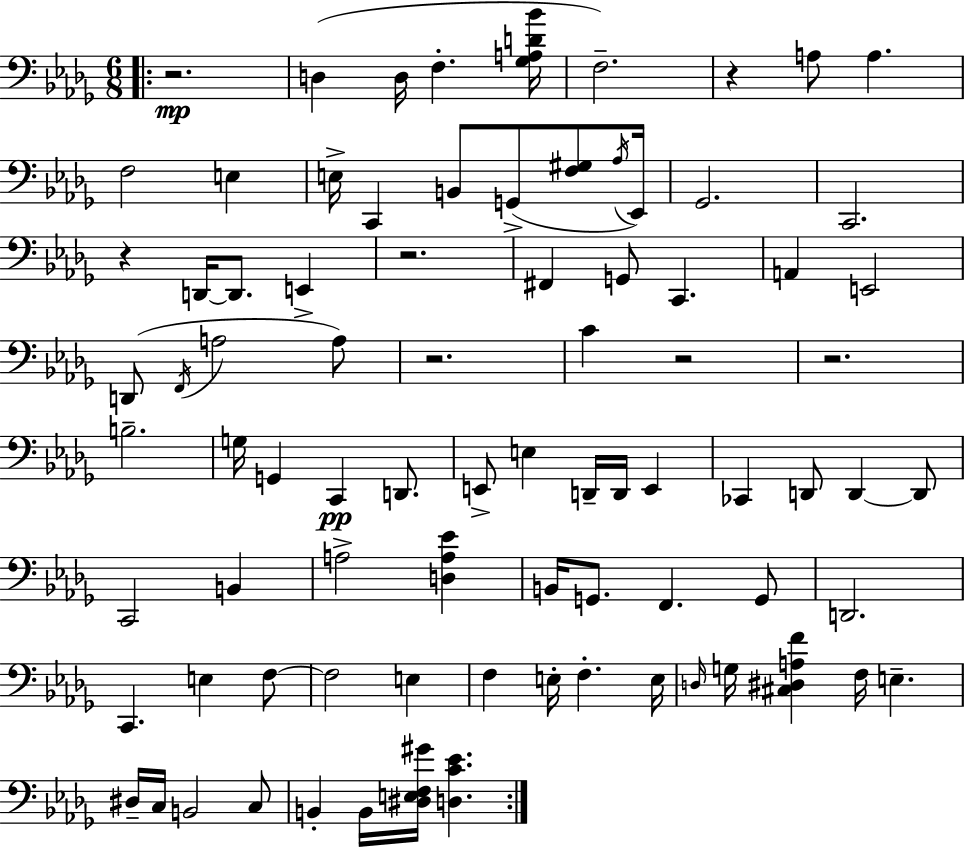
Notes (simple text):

R/h. D3/q D3/s F3/q. [Gb3,A3,D4,Bb4]/s F3/h. R/q A3/e A3/q. F3/h E3/q E3/s C2/q B2/e G2/e [F3,G#3]/e {Ab3/s} Eb2/s Gb2/h. C2/h. R/q D2/s D2/e. E2/q R/h. F#2/q G2/e C2/q. A2/q E2/h D2/e {F2/s} A3/h A3/e R/h. C4/q R/h R/h. B3/h. G3/s G2/q C2/q D2/e. E2/e E3/q D2/s D2/s E2/q Cb2/q D2/e D2/q D2/e C2/h B2/q A3/h [D3,A3,Eb4]/q B2/s G2/e. F2/q. G2/e D2/h. C2/q. E3/q F3/e F3/h E3/q F3/q E3/s F3/q. E3/s {D3/s} G3/s [C#3,D#3,A3,F4]/q F3/s E3/q. D#3/s C3/s B2/h C3/e B2/q B2/s [D#3,E3,F3,G#4]/s [D3,C4,Eb4]/q.